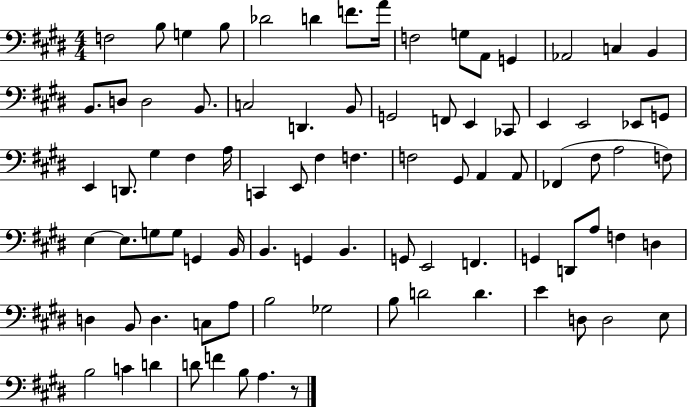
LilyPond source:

{
  \clef bass
  \numericTimeSignature
  \time 4/4
  \key e \major
  f2 b8 g4 b8 | des'2 d'4 f'8. a'16 | f2 g8 a,8 g,4 | aes,2 c4 b,4 | \break b,8. d8 d2 b,8. | c2 d,4. b,8 | g,2 f,8 e,4 ces,8 | e,4 e,2 ees,8 g,8 | \break e,4 d,8. gis4 fis4 a16 | c,4 e,8 fis4 f4. | f2 gis,8 a,4 a,8 | fes,4( fis8 a2 f8) | \break e4~ e8. g8 g8 g,4 b,16 | b,4. g,4 b,4. | g,8 e,2 f,4. | g,4 d,8 a8 f4 d4 | \break d4 b,8 d4. c8 a8 | b2 ges2 | b8 d'2 d'4. | e'4 d8 d2 e8 | \break b2 c'4 d'4 | d'8 f'4 b8 a4. r8 | \bar "|."
}